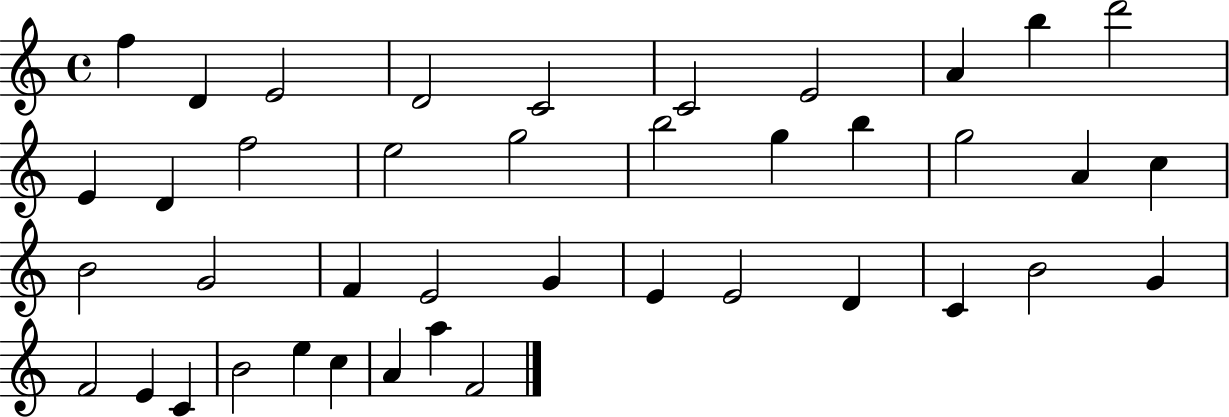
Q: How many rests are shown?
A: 0